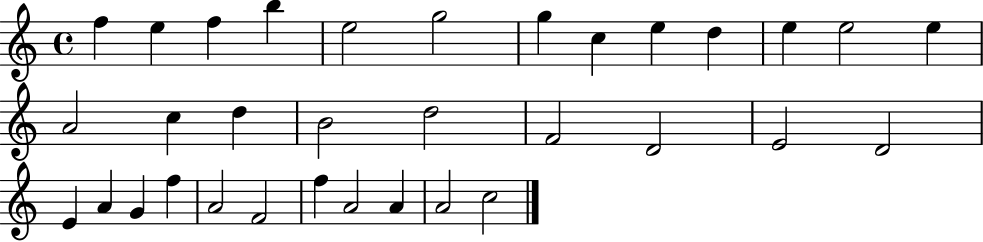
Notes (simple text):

F5/q E5/q F5/q B5/q E5/h G5/h G5/q C5/q E5/q D5/q E5/q E5/h E5/q A4/h C5/q D5/q B4/h D5/h F4/h D4/h E4/h D4/h E4/q A4/q G4/q F5/q A4/h F4/h F5/q A4/h A4/q A4/h C5/h